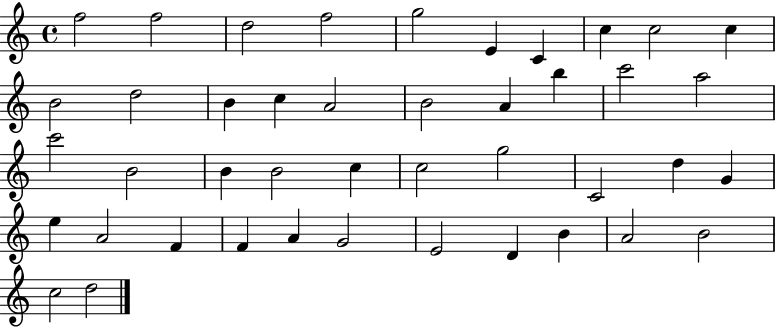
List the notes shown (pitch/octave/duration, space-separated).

F5/h F5/h D5/h F5/h G5/h E4/q C4/q C5/q C5/h C5/q B4/h D5/h B4/q C5/q A4/h B4/h A4/q B5/q C6/h A5/h C6/h B4/h B4/q B4/h C5/q C5/h G5/h C4/h D5/q G4/q E5/q A4/h F4/q F4/q A4/q G4/h E4/h D4/q B4/q A4/h B4/h C5/h D5/h